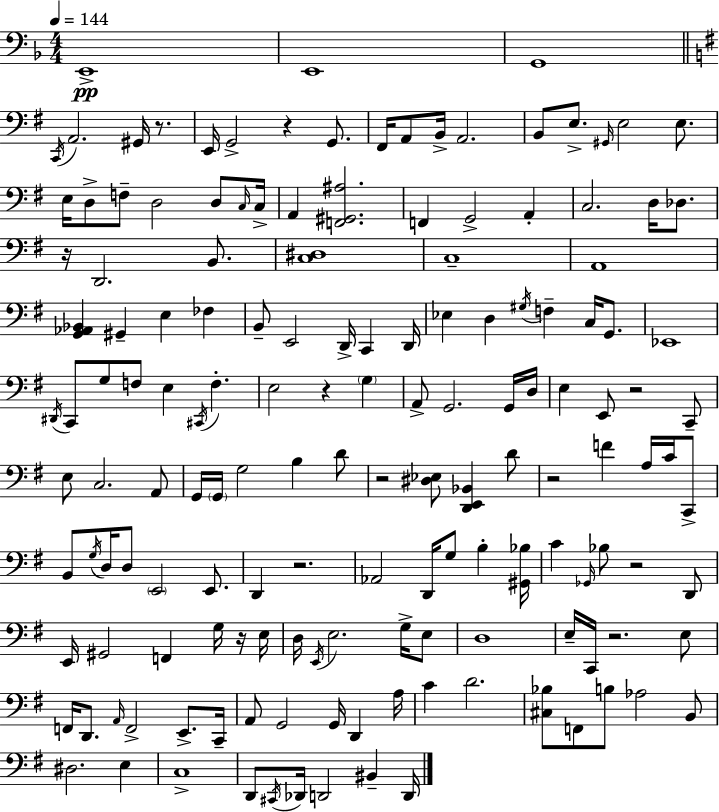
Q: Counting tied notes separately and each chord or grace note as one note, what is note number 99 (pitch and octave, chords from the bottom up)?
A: Gb2